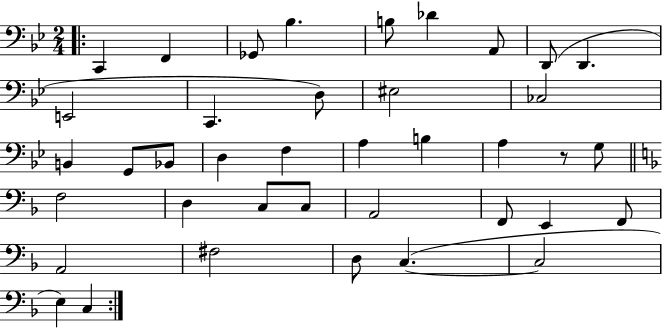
X:1
T:
M:2/4
L:1/8
K:Bb clef=bass
|: C,,2 F,,2 | _G,, B,3 | =B, _D2 A,, | (D,, D,,3 |
=E,,4 | C,,3 D,) | ^E,4 | _C,4 |
=B,,2 G,, _B,, | D,2 F,2 | A,2 =B,2 | A,2 z G, ||
K:F clef=bass
F,4 | D,2 C, C, | A,,4 | F,, E,,2 F,, |
A,,4 | ^F,4 | D, (C,3- | C,4 |
E,2) C,2 :|